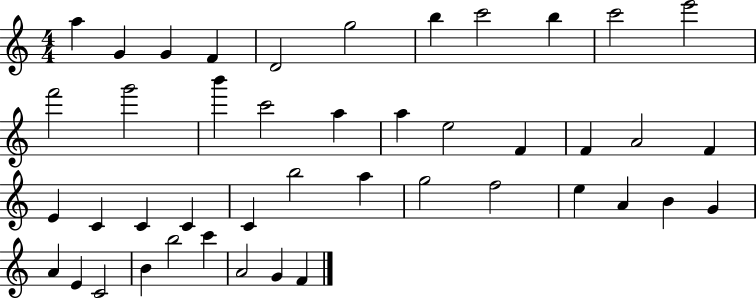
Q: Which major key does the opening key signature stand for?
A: C major